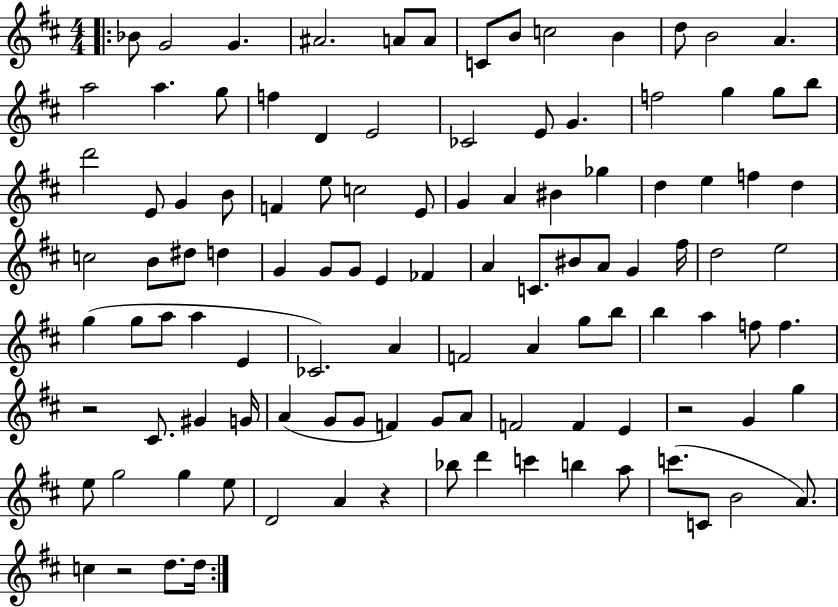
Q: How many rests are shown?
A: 4